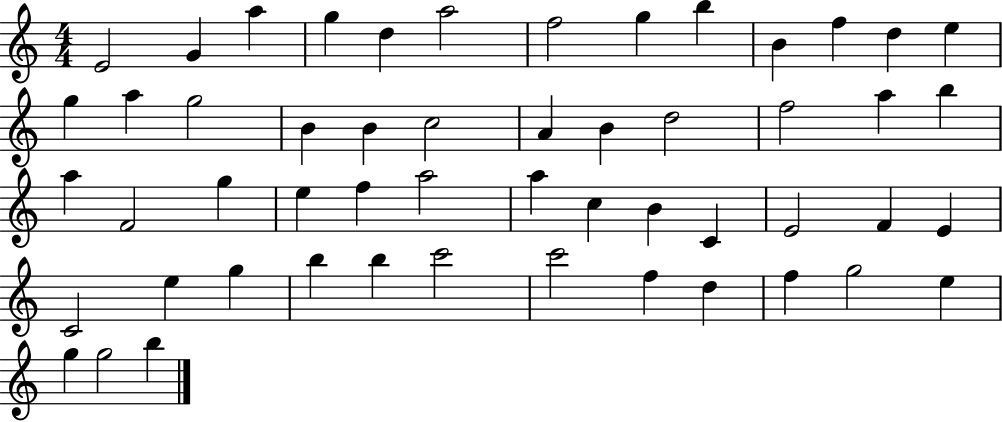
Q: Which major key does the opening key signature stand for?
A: C major